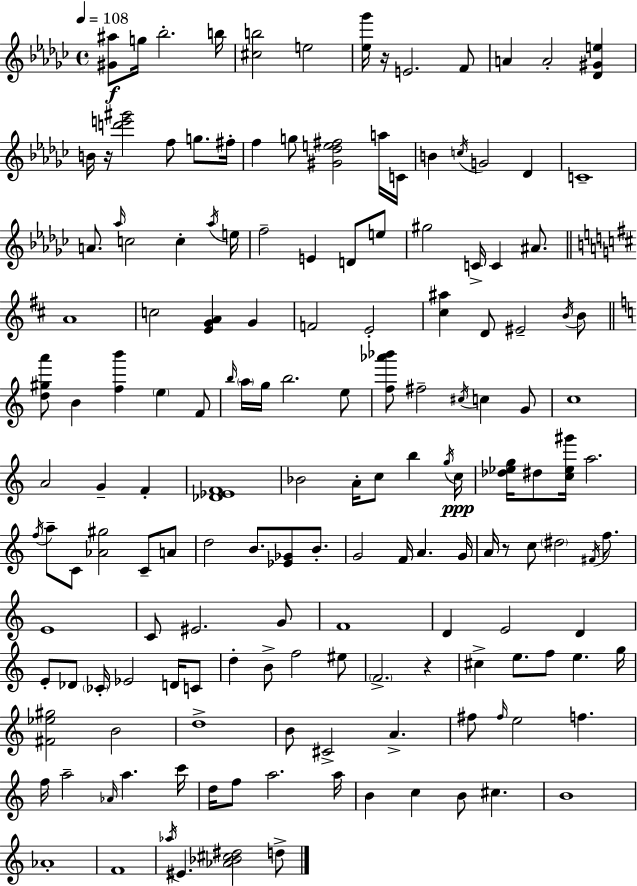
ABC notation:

X:1
T:
M:C
L:1/8
Q:1/4=108
K:Ebm
!f![^G^a] =g/2 .b6 =b/2 | [^c=b]4 =e4 | [eg']/2 z/2 =E6 F | =A2 .=A4 [D^G=e]2 |
=B/2 z/2 [=d'=e'^g']4 f =g3/2 .^f/2 | f2 =g [^Gd=e^f]4 =a/2 =C/2 | =B2 {/=c/2} =G4 D2 | !tenuto!=C8 |
=A3/2 {_a/2} =c4 .=c2 {/_a/2} =e/2 | !tenuto!f4 =E2 =D =e | ^g4 !accent!=C/2 =C2 ^A3/2 ||
K:D
A8 | =c4 [EGA]2 G2 | =F4 .E4 | [c^a]2 D !tenuto!^E4 {/B/2} B ||
K:Am
[d^ga'] B2 [fb']2 e2 F | {b/2} a/2 g/2 b6 e | [f_a'_b'] !tenuto!^f4 {/^c/2} =c2 G | c8 |
A4 !tenuto!G2 .F2 | [_D_EF]8 | _B4 .A/2 c =b2 {/g/2} !ppp!c/2 | [_d_eg]/2 ^d [c_e^g']/2 a6 |
{/f/2} !tenuto!a C [_A^g]4 !tenuto!C =A | d4 B3/2 [_E_G] .B3/2 | G4 F/2 A3 G/2 | A/2 z c ^d4 {/^F/2} =f3/2 |
E8 | C ^E6 G | F8 | D2 E4 D2 |
.E _D ._C/2 _E4 =D/2 =C | .d2 !accent!B f4 ^e | !accent!F6 z2 | !accent!^c2 e3/2 f e3 g/2 |
[^F_e^g]4 B4 | !accent!d8 | B !accent!^C4 !accent!A3 | ^f {^f/2} e4 =f3 |
f/2 !tenuto!a4 {_A/2} =a3 c'/2 | d/2 f a6 a/2 | B2 c2 B ^c3 | B8 |
._A8 | F8 | {/_a/2} ^E3 [_A_B^c^d]4 !accent!=d |]